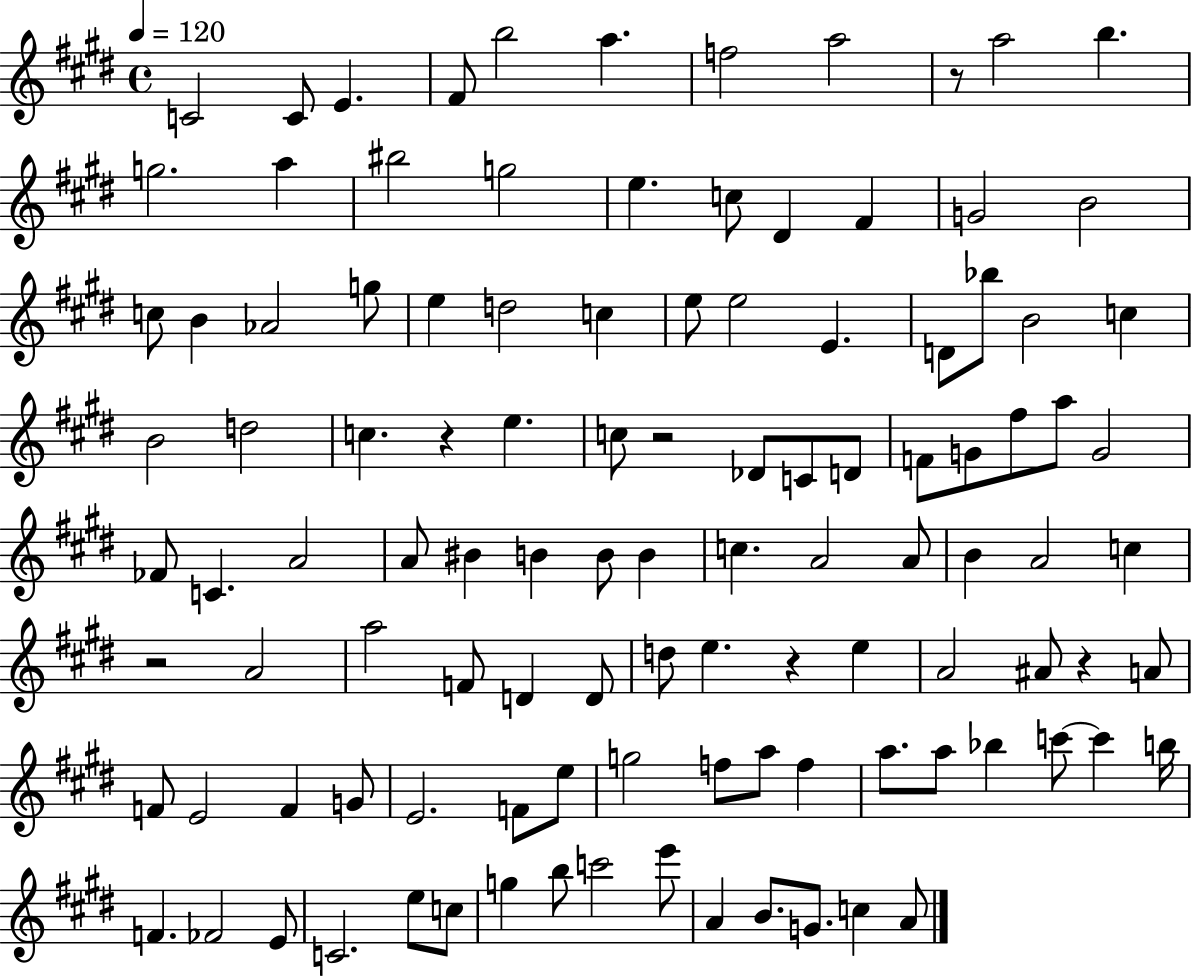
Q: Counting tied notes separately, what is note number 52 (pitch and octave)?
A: B#4